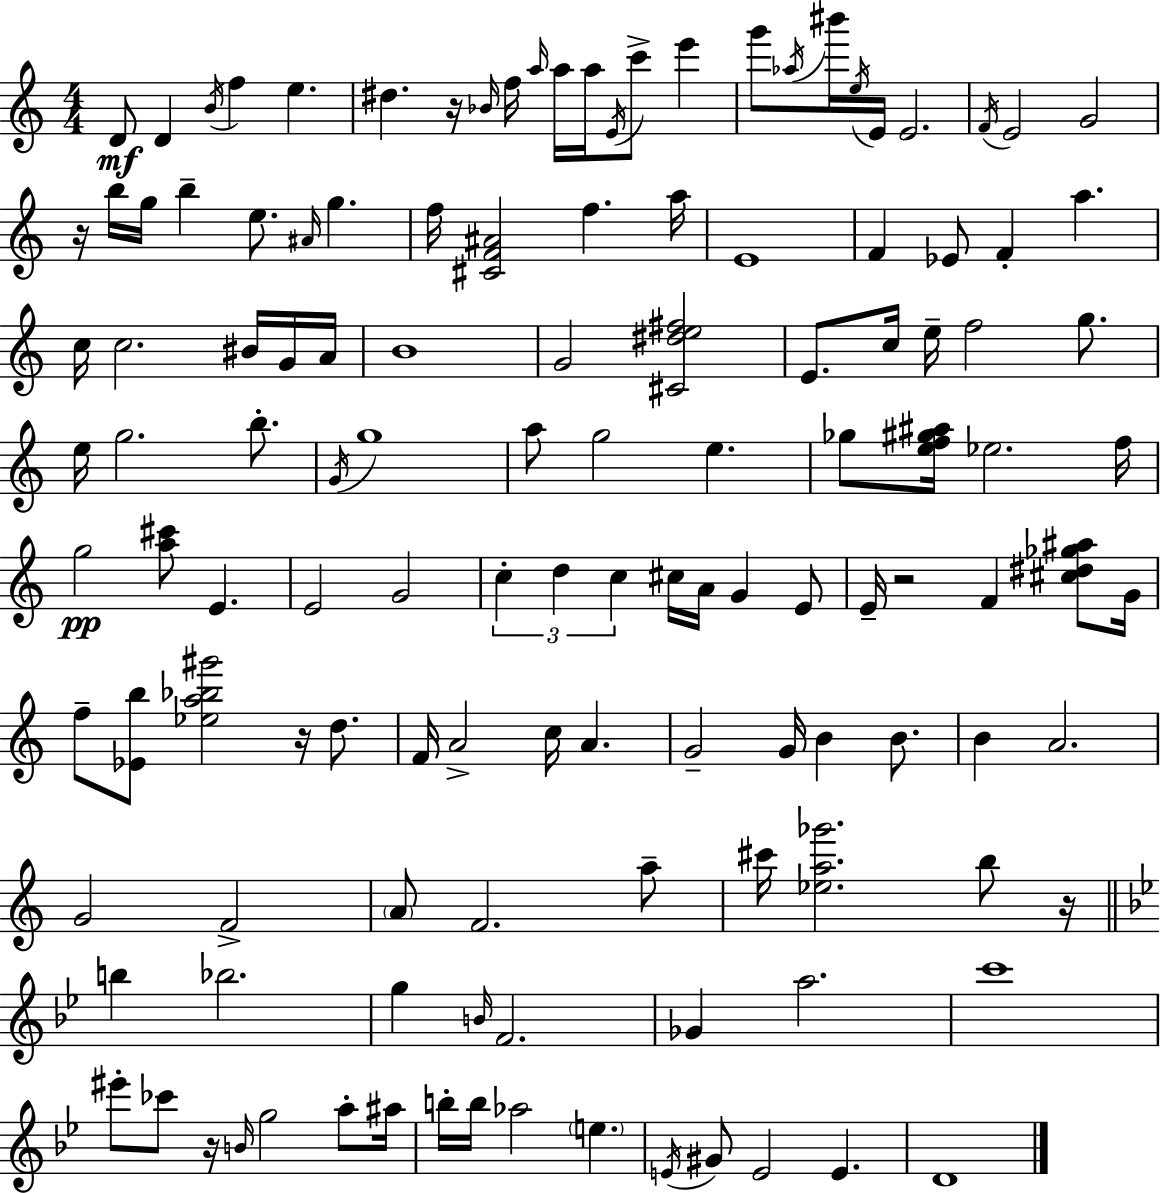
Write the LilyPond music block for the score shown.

{
  \clef treble
  \numericTimeSignature
  \time 4/4
  \key c \major
  d'8\mf d'4 \acciaccatura { b'16 } f''4 e''4. | dis''4. r16 \grace { bes'16 } f''16 \grace { a''16 } a''16 a''16 \acciaccatura { e'16 } c'''8-> e'''4 | g'''8 \acciaccatura { aes''16 } bis'''16 \acciaccatura { e''16 } e'16 e'2. | \acciaccatura { f'16 } e'2 g'2 | \break r16 b''16 g''16 b''4-- e''8. \grace { ais'16 } g''4. | f''16 <cis' f' ais'>2 f''4. a''16 | e'1 | f'4 ees'8 f'4-. a''4. | \break c''16 c''2. bis'16 g'16 a'16 | b'1 | g'2 <cis' dis'' e'' fis''>2 | e'8. c''16 e''16-- f''2 g''8. | \break e''16 g''2. b''8.-. | \acciaccatura { g'16 } g''1 | a''8 g''2 e''4. | ges''8 <e'' f'' gis'' ais''>16 ees''2. f''16 | \break g''2\pp <a'' cis'''>8 e'4. | e'2 g'2 | \tuplet 3/2 { c''4-. d''4 c''4 } cis''16 a'16 g'4 e'8 | e'16-- r2 f'4 <cis'' dis'' ges'' ais''>8 g'16 | \break f''8-- <ees' b''>8 <ees'' a'' bes'' gis'''>2 r16 d''8. | f'16 a'2-> c''16 a'4. | g'2-- g'16 b'4 b'8. | b'4 a'2. | \break g'2 f'2-> | \parenthesize a'8 f'2. a''8-- | cis'''16 <ees'' a'' ges'''>2. b''8 r16 | \bar "||" \break \key bes \major b''4 bes''2. | g''4 \grace { b'16 } f'2. | ges'4 a''2. | c'''1 | \break eis'''8-. ces'''8 r16 \grace { b'16 } g''2 a''8-. ais''16 | b''16-. b''16 aes''2 \parenthesize e''4. | \acciaccatura { e'16 } gis'8 e'2 e'4. | d'1 | \break \bar "|."
}